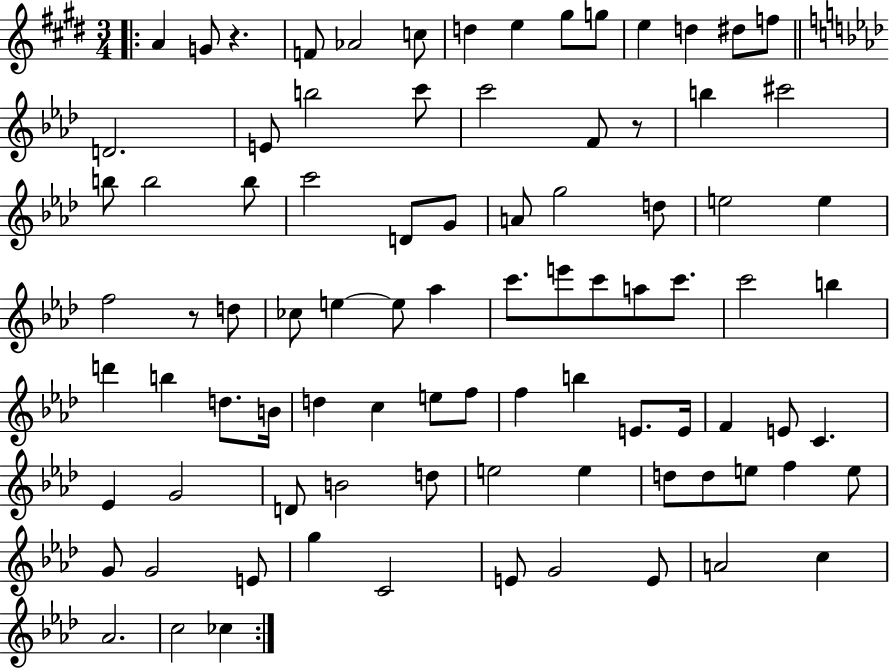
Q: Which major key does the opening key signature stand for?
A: E major